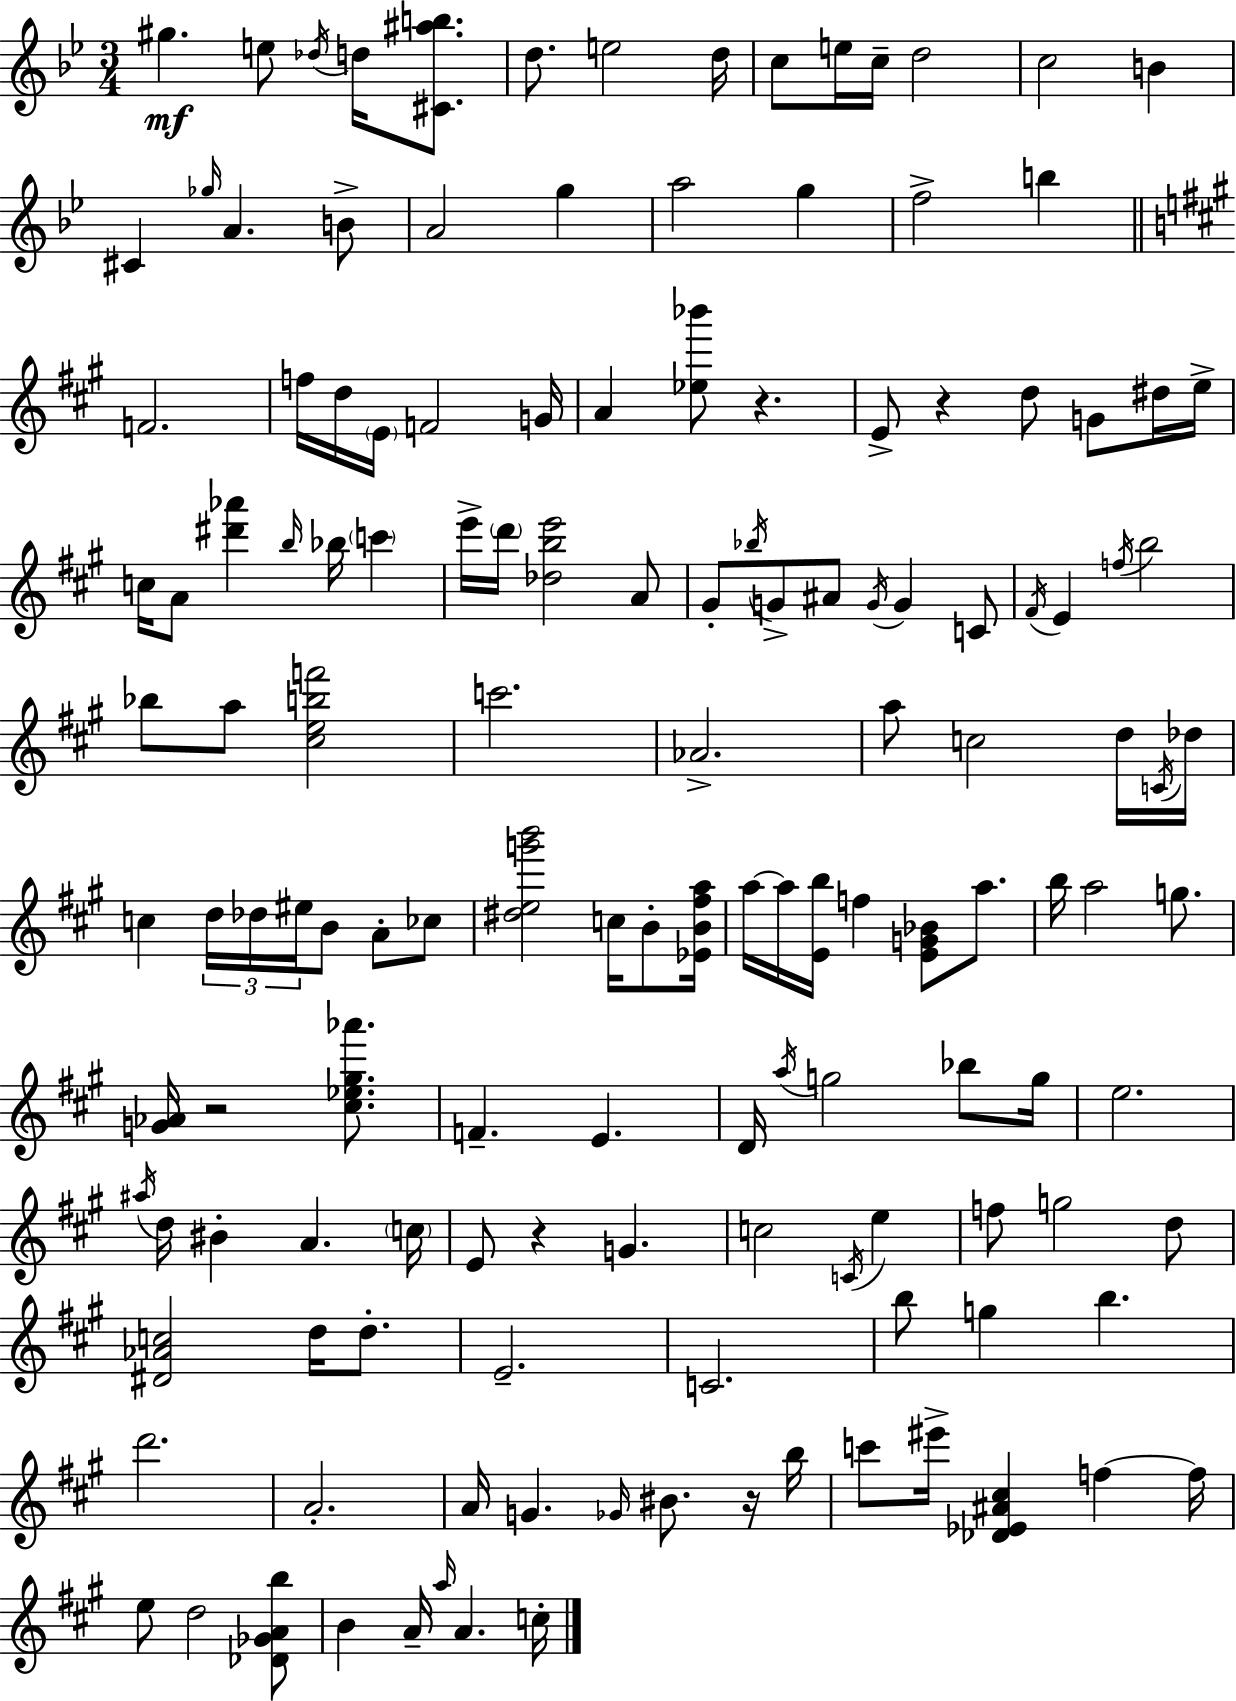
{
  \clef treble
  \numericTimeSignature
  \time 3/4
  \key g \minor
  gis''4.\mf e''8 \acciaccatura { des''16 } d''16 <cis' ais'' b''>8. | d''8. e''2 d''16 | c''8 e''16 c''16-- d''2 | c''2 b'4 | \break cis'4 \grace { ges''16 } a'4. b'8-> | a'2 g''4 | a''2 g''4 | f''2-> b''4 | \break \bar "||" \break \key a \major f'2. | f''16 d''16 \parenthesize e'16 f'2 g'16 | a'4 <ees'' bes'''>8 r4. | e'8-> r4 d''8 g'8 dis''16 e''16-> | \break c''16 a'8 <dis''' aes'''>4 \grace { b''16 } bes''16 \parenthesize c'''4 | e'''16-> \parenthesize d'''16 <des'' b'' e'''>2 a'8 | gis'8-. \acciaccatura { bes''16 } g'8-> ais'8 \acciaccatura { g'16 } g'4 c'8 | \acciaccatura { fis'16 } e'4 \acciaccatura { f''16 } b''2 | \break bes''8 a''8 <cis'' e'' b'' f'''>2 | c'''2. | aes'2.-> | a''8 c''2 d''16 \acciaccatura { c'16 } des''16 | \break c''4 \tuplet 3/2 { d''16 des''16 eis''16 } b'8 a'8-. ces''8 | <dis'' e'' g''' b'''>2 c''16 b'8-. <ees' b' fis'' a''>16 | a''16~ a''16 <e' b''>16 f''4 <e' g' bes'>8 a''8. | b''16 a''2 g''8. | \break <g' aes'>16 r2 <cis'' ees'' gis'' aes'''>8. | f'4.-- e'4. | d'16 \acciaccatura { a''16 } g''2 bes''8 g''16 | e''2. | \break \acciaccatura { ais''16 } d''16 bis'4-. a'4. \parenthesize c''16 | e'8 r4 g'4. | c''2 \acciaccatura { c'16 } e''4 | f''8 g''2 d''8 | \break <dis' aes' c''>2 d''16 d''8.-. | e'2.-- | c'2. | b''8 g''4 b''4. | \break d'''2. | a'2.-. | a'16 g'4. \grace { ges'16 } bis'8. r16 b''16 | c'''8 eis'''16-> <des' ees' ais' cis''>4 f''4~ f''16 | \break e''8 d''2 <des' ges' a' b''>8 | b'4 a'16-- \grace { a''16 } a'4. c''16-. | \bar "|."
}